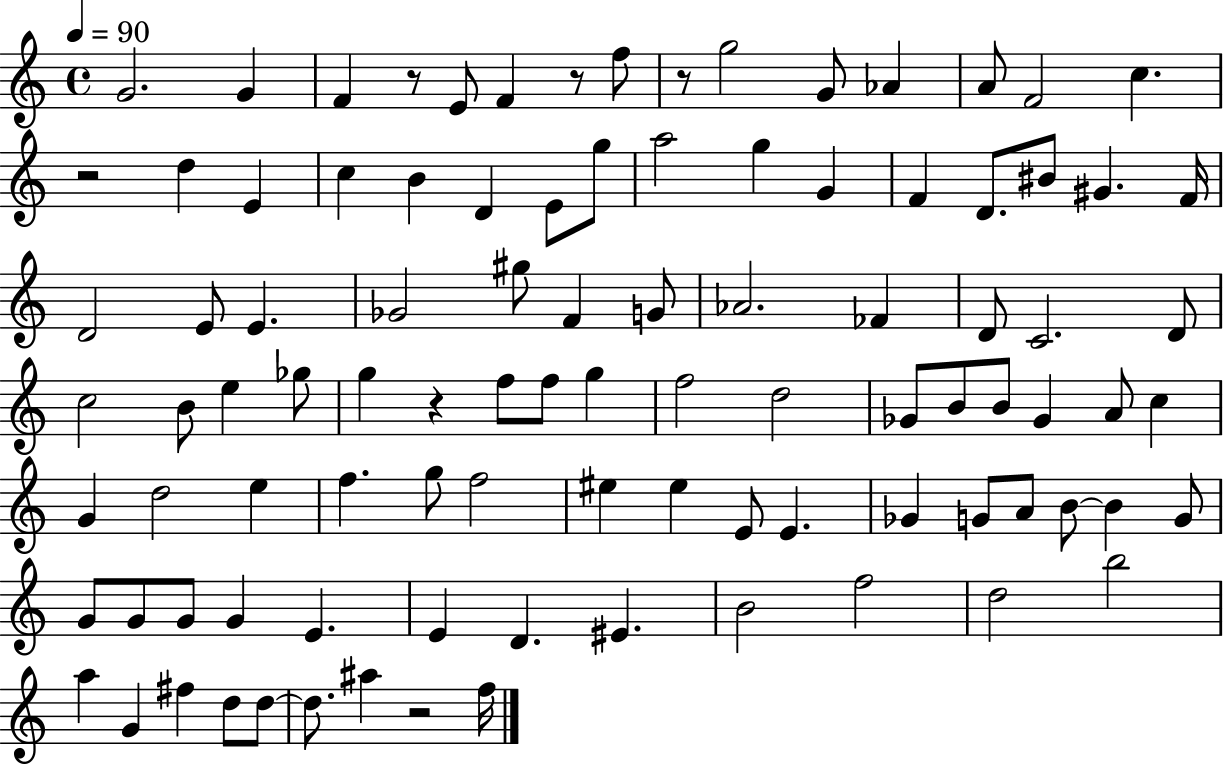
X:1
T:
M:C
L:1/8
Q:1/4=90
K:C
G6 G2 | F2 z E F2 z f | z g4 G _A2 | A F4 c3 |
z4 d2 E2 | c2 B2 D2 E g | a4 g2 G2 | F2 D3/2 ^B ^G3 F/2 |
D4 E E3 | _G4 ^g F2 =G | _A6 _F2 | D C6 D |
c4 B e2 _g | g2 z2 f f g2 | f4 d4 | _G B B _G2 A c2 |
G2 d4 e2 | f3 g f4 | ^e2 ^e2 =E =E3 | _G2 =G A B- B2 =G |
G G G G2 E3 | E2 D3 ^E3 | B4 f4 | d4 b4 |
a2 G2 ^f2 d d- | d3/2 ^a2 z4 f/2 |]